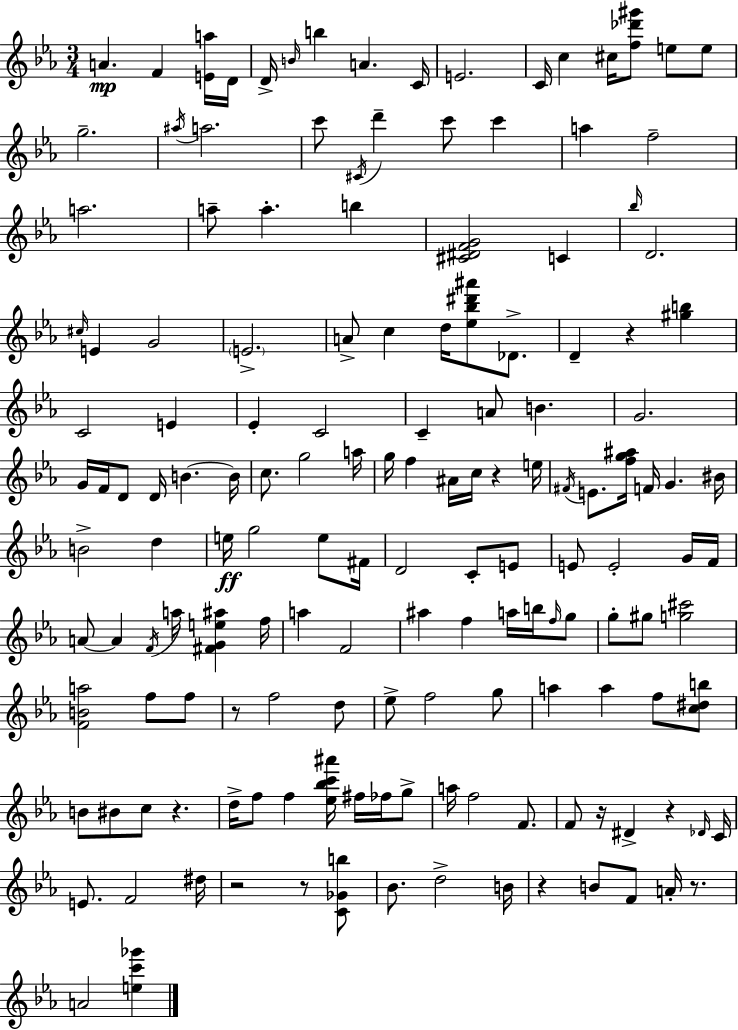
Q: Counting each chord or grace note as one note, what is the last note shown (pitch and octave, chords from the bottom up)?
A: [E5,C6,Gb6]